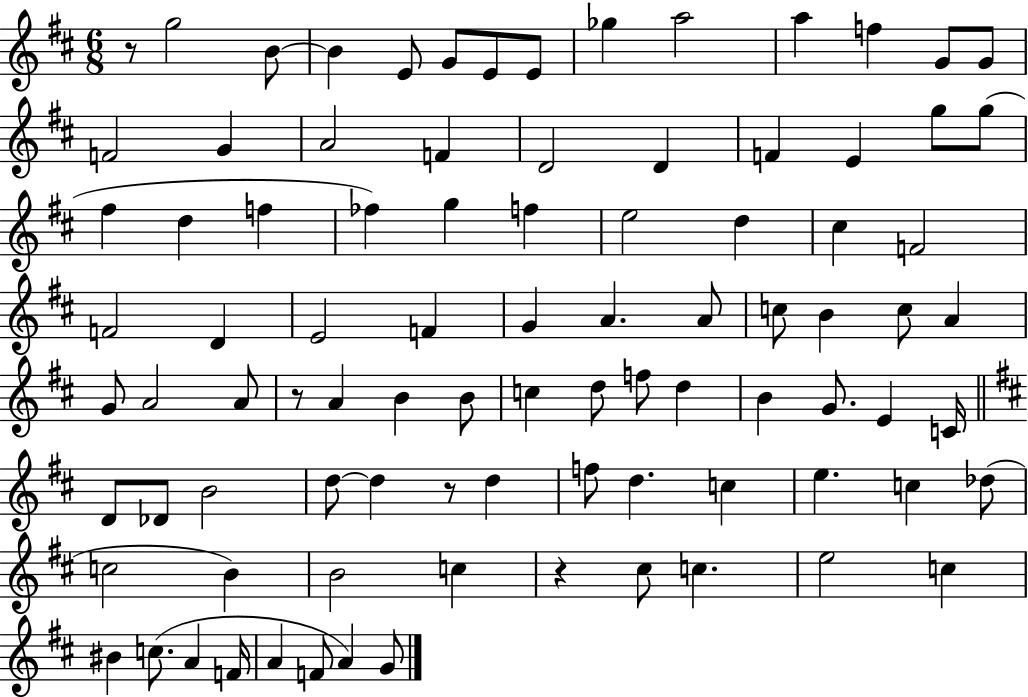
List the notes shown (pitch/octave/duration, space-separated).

R/e G5/h B4/e B4/q E4/e G4/e E4/e E4/e Gb5/q A5/h A5/q F5/q G4/e G4/e F4/h G4/q A4/h F4/q D4/h D4/q F4/q E4/q G5/e G5/e F#5/q D5/q F5/q Fb5/q G5/q F5/q E5/h D5/q C#5/q F4/h F4/h D4/q E4/h F4/q G4/q A4/q. A4/e C5/e B4/q C5/e A4/q G4/e A4/h A4/e R/e A4/q B4/q B4/e C5/q D5/e F5/e D5/q B4/q G4/e. E4/q C4/s D4/e Db4/e B4/h D5/e D5/q R/e D5/q F5/e D5/q. C5/q E5/q. C5/q Db5/e C5/h B4/q B4/h C5/q R/q C#5/e C5/q. E5/h C5/q B#4/q C5/e. A4/q F4/s A4/q F4/e A4/q G4/e